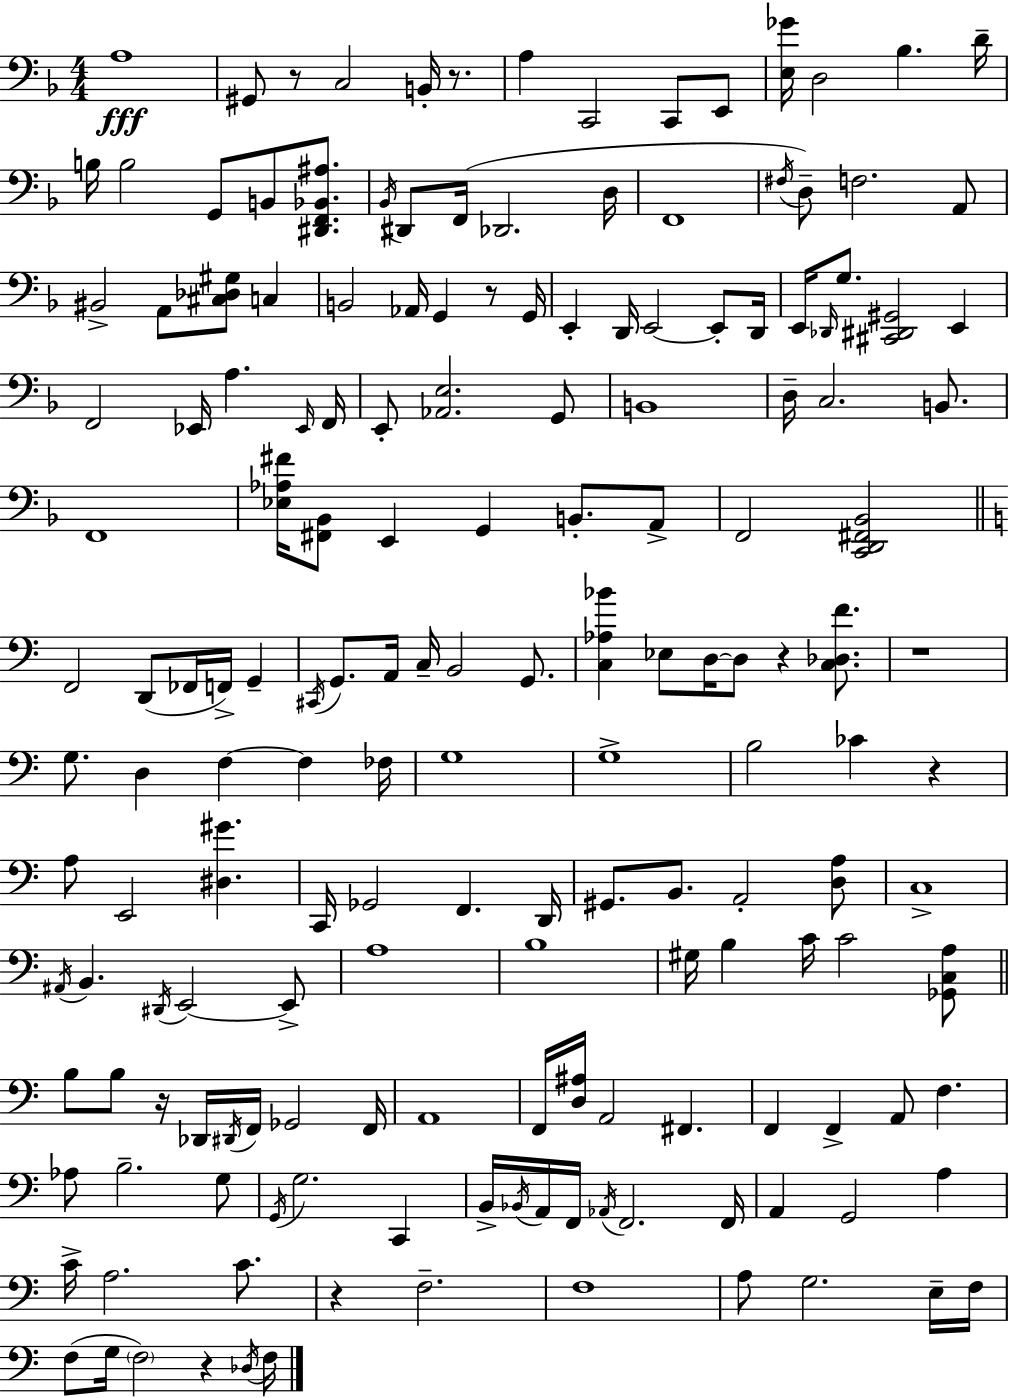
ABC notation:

X:1
T:
M:4/4
L:1/8
K:F clef=bass
!fff!A,8 | ^G,, z C,4 .=B,,/2 z3/2 | A,2 C,,4 C,, E,, | [E,_G]/2 D,4 B,3 !tenuto!D/2 |
=B,/2 =B,4 G,, =B,, [^D,,F,,_B,,^A,]3/2 | {/B,,/2} ^D,, (F,,/2 _D,,6 =D,/2 | F,,8 | {/^F,/2} !tenuto!D,) =F,6 A,, |
!accent!^B,,4 A,, [^C,_D,^G,] =C,2 | =B,,4 _A,,/2 G,,2 z G,,/2 | .E,,2 D,,/2 E,,4- .E,, D,,/2 | E,,/2 {_D,,/2} G,3/2 [^C,,^D,,^G,,]4 E,,2 |
F,,4 _E,,/2 A,3 {_E,,/2} F,,/2 | .E,, [_A,,E,]6 G,, | =B,,8 | !tenuto!D,/2 C,6 =B,,3/2 |
F,,8 | [_E,_A,^F]/2 [^F,,B,,] =E,,2 G,,2 .=B,,3/2 !accent!=A,, | F,,4 [C,,D,,^F,,B,,]4 ||
K:C clef=bass
F,,4 (D,, _F,,/2 !accent!=F,,/2) !tenuto!G,,2 | {/^C,,/2} G,,3/2 A,,/2 !tenuto!=C,/2 B,,4 G,,3/2 | [C,_A,_B]2 _E, D,/2- D, z2 [C,_D,F]3/2 | z8 |
G,3/2 D,2 F,2- F,2 _F,/2 | G,8 | !accent!G,8 | B,4 _C2 z2 |
A, E,,4 [^D,^G]3 | C,,/2 _G,,4 F,,3 D,,/2 | ^G,,3/2 B,,3/2 .A,,4 [D,A,] | !accent!C,8 |
{/^A,,/2} B,,3 {/^D,,/2} E,,4- !accent!E,, | A,8 | B,8 | ^G,/2 B,2 C/2 C4 [_G,,C,A,] ||
K:C clef=bass
B, B, z/2 _D,,/2 {/^D,,/2} F,,/2 _G,,4 F,,/2 | A,,8 | F,,/2 [D,^A,]/2 =A,,4 ^F,,3 | F,,2 !accent!F,,2 A,, F,3 |
_A, !tenuto!B,6 G, | {/G,,/2} G,6 C,,2 | !accent!B,,/2 {/_B,,/2} A,,/2 F,,/2 {/_A,,/2} F,,6 F,,/2 | A,,2 G,,4 A,2 |
!accent!C/2 A,6 C3/2 | z2 !tenuto!F,6 | F,8 | A, G,6 !tenuto!E,/2 F,/2 |
(F, G,/2 F,4) z2 {/_D,/2} F,/2 |]